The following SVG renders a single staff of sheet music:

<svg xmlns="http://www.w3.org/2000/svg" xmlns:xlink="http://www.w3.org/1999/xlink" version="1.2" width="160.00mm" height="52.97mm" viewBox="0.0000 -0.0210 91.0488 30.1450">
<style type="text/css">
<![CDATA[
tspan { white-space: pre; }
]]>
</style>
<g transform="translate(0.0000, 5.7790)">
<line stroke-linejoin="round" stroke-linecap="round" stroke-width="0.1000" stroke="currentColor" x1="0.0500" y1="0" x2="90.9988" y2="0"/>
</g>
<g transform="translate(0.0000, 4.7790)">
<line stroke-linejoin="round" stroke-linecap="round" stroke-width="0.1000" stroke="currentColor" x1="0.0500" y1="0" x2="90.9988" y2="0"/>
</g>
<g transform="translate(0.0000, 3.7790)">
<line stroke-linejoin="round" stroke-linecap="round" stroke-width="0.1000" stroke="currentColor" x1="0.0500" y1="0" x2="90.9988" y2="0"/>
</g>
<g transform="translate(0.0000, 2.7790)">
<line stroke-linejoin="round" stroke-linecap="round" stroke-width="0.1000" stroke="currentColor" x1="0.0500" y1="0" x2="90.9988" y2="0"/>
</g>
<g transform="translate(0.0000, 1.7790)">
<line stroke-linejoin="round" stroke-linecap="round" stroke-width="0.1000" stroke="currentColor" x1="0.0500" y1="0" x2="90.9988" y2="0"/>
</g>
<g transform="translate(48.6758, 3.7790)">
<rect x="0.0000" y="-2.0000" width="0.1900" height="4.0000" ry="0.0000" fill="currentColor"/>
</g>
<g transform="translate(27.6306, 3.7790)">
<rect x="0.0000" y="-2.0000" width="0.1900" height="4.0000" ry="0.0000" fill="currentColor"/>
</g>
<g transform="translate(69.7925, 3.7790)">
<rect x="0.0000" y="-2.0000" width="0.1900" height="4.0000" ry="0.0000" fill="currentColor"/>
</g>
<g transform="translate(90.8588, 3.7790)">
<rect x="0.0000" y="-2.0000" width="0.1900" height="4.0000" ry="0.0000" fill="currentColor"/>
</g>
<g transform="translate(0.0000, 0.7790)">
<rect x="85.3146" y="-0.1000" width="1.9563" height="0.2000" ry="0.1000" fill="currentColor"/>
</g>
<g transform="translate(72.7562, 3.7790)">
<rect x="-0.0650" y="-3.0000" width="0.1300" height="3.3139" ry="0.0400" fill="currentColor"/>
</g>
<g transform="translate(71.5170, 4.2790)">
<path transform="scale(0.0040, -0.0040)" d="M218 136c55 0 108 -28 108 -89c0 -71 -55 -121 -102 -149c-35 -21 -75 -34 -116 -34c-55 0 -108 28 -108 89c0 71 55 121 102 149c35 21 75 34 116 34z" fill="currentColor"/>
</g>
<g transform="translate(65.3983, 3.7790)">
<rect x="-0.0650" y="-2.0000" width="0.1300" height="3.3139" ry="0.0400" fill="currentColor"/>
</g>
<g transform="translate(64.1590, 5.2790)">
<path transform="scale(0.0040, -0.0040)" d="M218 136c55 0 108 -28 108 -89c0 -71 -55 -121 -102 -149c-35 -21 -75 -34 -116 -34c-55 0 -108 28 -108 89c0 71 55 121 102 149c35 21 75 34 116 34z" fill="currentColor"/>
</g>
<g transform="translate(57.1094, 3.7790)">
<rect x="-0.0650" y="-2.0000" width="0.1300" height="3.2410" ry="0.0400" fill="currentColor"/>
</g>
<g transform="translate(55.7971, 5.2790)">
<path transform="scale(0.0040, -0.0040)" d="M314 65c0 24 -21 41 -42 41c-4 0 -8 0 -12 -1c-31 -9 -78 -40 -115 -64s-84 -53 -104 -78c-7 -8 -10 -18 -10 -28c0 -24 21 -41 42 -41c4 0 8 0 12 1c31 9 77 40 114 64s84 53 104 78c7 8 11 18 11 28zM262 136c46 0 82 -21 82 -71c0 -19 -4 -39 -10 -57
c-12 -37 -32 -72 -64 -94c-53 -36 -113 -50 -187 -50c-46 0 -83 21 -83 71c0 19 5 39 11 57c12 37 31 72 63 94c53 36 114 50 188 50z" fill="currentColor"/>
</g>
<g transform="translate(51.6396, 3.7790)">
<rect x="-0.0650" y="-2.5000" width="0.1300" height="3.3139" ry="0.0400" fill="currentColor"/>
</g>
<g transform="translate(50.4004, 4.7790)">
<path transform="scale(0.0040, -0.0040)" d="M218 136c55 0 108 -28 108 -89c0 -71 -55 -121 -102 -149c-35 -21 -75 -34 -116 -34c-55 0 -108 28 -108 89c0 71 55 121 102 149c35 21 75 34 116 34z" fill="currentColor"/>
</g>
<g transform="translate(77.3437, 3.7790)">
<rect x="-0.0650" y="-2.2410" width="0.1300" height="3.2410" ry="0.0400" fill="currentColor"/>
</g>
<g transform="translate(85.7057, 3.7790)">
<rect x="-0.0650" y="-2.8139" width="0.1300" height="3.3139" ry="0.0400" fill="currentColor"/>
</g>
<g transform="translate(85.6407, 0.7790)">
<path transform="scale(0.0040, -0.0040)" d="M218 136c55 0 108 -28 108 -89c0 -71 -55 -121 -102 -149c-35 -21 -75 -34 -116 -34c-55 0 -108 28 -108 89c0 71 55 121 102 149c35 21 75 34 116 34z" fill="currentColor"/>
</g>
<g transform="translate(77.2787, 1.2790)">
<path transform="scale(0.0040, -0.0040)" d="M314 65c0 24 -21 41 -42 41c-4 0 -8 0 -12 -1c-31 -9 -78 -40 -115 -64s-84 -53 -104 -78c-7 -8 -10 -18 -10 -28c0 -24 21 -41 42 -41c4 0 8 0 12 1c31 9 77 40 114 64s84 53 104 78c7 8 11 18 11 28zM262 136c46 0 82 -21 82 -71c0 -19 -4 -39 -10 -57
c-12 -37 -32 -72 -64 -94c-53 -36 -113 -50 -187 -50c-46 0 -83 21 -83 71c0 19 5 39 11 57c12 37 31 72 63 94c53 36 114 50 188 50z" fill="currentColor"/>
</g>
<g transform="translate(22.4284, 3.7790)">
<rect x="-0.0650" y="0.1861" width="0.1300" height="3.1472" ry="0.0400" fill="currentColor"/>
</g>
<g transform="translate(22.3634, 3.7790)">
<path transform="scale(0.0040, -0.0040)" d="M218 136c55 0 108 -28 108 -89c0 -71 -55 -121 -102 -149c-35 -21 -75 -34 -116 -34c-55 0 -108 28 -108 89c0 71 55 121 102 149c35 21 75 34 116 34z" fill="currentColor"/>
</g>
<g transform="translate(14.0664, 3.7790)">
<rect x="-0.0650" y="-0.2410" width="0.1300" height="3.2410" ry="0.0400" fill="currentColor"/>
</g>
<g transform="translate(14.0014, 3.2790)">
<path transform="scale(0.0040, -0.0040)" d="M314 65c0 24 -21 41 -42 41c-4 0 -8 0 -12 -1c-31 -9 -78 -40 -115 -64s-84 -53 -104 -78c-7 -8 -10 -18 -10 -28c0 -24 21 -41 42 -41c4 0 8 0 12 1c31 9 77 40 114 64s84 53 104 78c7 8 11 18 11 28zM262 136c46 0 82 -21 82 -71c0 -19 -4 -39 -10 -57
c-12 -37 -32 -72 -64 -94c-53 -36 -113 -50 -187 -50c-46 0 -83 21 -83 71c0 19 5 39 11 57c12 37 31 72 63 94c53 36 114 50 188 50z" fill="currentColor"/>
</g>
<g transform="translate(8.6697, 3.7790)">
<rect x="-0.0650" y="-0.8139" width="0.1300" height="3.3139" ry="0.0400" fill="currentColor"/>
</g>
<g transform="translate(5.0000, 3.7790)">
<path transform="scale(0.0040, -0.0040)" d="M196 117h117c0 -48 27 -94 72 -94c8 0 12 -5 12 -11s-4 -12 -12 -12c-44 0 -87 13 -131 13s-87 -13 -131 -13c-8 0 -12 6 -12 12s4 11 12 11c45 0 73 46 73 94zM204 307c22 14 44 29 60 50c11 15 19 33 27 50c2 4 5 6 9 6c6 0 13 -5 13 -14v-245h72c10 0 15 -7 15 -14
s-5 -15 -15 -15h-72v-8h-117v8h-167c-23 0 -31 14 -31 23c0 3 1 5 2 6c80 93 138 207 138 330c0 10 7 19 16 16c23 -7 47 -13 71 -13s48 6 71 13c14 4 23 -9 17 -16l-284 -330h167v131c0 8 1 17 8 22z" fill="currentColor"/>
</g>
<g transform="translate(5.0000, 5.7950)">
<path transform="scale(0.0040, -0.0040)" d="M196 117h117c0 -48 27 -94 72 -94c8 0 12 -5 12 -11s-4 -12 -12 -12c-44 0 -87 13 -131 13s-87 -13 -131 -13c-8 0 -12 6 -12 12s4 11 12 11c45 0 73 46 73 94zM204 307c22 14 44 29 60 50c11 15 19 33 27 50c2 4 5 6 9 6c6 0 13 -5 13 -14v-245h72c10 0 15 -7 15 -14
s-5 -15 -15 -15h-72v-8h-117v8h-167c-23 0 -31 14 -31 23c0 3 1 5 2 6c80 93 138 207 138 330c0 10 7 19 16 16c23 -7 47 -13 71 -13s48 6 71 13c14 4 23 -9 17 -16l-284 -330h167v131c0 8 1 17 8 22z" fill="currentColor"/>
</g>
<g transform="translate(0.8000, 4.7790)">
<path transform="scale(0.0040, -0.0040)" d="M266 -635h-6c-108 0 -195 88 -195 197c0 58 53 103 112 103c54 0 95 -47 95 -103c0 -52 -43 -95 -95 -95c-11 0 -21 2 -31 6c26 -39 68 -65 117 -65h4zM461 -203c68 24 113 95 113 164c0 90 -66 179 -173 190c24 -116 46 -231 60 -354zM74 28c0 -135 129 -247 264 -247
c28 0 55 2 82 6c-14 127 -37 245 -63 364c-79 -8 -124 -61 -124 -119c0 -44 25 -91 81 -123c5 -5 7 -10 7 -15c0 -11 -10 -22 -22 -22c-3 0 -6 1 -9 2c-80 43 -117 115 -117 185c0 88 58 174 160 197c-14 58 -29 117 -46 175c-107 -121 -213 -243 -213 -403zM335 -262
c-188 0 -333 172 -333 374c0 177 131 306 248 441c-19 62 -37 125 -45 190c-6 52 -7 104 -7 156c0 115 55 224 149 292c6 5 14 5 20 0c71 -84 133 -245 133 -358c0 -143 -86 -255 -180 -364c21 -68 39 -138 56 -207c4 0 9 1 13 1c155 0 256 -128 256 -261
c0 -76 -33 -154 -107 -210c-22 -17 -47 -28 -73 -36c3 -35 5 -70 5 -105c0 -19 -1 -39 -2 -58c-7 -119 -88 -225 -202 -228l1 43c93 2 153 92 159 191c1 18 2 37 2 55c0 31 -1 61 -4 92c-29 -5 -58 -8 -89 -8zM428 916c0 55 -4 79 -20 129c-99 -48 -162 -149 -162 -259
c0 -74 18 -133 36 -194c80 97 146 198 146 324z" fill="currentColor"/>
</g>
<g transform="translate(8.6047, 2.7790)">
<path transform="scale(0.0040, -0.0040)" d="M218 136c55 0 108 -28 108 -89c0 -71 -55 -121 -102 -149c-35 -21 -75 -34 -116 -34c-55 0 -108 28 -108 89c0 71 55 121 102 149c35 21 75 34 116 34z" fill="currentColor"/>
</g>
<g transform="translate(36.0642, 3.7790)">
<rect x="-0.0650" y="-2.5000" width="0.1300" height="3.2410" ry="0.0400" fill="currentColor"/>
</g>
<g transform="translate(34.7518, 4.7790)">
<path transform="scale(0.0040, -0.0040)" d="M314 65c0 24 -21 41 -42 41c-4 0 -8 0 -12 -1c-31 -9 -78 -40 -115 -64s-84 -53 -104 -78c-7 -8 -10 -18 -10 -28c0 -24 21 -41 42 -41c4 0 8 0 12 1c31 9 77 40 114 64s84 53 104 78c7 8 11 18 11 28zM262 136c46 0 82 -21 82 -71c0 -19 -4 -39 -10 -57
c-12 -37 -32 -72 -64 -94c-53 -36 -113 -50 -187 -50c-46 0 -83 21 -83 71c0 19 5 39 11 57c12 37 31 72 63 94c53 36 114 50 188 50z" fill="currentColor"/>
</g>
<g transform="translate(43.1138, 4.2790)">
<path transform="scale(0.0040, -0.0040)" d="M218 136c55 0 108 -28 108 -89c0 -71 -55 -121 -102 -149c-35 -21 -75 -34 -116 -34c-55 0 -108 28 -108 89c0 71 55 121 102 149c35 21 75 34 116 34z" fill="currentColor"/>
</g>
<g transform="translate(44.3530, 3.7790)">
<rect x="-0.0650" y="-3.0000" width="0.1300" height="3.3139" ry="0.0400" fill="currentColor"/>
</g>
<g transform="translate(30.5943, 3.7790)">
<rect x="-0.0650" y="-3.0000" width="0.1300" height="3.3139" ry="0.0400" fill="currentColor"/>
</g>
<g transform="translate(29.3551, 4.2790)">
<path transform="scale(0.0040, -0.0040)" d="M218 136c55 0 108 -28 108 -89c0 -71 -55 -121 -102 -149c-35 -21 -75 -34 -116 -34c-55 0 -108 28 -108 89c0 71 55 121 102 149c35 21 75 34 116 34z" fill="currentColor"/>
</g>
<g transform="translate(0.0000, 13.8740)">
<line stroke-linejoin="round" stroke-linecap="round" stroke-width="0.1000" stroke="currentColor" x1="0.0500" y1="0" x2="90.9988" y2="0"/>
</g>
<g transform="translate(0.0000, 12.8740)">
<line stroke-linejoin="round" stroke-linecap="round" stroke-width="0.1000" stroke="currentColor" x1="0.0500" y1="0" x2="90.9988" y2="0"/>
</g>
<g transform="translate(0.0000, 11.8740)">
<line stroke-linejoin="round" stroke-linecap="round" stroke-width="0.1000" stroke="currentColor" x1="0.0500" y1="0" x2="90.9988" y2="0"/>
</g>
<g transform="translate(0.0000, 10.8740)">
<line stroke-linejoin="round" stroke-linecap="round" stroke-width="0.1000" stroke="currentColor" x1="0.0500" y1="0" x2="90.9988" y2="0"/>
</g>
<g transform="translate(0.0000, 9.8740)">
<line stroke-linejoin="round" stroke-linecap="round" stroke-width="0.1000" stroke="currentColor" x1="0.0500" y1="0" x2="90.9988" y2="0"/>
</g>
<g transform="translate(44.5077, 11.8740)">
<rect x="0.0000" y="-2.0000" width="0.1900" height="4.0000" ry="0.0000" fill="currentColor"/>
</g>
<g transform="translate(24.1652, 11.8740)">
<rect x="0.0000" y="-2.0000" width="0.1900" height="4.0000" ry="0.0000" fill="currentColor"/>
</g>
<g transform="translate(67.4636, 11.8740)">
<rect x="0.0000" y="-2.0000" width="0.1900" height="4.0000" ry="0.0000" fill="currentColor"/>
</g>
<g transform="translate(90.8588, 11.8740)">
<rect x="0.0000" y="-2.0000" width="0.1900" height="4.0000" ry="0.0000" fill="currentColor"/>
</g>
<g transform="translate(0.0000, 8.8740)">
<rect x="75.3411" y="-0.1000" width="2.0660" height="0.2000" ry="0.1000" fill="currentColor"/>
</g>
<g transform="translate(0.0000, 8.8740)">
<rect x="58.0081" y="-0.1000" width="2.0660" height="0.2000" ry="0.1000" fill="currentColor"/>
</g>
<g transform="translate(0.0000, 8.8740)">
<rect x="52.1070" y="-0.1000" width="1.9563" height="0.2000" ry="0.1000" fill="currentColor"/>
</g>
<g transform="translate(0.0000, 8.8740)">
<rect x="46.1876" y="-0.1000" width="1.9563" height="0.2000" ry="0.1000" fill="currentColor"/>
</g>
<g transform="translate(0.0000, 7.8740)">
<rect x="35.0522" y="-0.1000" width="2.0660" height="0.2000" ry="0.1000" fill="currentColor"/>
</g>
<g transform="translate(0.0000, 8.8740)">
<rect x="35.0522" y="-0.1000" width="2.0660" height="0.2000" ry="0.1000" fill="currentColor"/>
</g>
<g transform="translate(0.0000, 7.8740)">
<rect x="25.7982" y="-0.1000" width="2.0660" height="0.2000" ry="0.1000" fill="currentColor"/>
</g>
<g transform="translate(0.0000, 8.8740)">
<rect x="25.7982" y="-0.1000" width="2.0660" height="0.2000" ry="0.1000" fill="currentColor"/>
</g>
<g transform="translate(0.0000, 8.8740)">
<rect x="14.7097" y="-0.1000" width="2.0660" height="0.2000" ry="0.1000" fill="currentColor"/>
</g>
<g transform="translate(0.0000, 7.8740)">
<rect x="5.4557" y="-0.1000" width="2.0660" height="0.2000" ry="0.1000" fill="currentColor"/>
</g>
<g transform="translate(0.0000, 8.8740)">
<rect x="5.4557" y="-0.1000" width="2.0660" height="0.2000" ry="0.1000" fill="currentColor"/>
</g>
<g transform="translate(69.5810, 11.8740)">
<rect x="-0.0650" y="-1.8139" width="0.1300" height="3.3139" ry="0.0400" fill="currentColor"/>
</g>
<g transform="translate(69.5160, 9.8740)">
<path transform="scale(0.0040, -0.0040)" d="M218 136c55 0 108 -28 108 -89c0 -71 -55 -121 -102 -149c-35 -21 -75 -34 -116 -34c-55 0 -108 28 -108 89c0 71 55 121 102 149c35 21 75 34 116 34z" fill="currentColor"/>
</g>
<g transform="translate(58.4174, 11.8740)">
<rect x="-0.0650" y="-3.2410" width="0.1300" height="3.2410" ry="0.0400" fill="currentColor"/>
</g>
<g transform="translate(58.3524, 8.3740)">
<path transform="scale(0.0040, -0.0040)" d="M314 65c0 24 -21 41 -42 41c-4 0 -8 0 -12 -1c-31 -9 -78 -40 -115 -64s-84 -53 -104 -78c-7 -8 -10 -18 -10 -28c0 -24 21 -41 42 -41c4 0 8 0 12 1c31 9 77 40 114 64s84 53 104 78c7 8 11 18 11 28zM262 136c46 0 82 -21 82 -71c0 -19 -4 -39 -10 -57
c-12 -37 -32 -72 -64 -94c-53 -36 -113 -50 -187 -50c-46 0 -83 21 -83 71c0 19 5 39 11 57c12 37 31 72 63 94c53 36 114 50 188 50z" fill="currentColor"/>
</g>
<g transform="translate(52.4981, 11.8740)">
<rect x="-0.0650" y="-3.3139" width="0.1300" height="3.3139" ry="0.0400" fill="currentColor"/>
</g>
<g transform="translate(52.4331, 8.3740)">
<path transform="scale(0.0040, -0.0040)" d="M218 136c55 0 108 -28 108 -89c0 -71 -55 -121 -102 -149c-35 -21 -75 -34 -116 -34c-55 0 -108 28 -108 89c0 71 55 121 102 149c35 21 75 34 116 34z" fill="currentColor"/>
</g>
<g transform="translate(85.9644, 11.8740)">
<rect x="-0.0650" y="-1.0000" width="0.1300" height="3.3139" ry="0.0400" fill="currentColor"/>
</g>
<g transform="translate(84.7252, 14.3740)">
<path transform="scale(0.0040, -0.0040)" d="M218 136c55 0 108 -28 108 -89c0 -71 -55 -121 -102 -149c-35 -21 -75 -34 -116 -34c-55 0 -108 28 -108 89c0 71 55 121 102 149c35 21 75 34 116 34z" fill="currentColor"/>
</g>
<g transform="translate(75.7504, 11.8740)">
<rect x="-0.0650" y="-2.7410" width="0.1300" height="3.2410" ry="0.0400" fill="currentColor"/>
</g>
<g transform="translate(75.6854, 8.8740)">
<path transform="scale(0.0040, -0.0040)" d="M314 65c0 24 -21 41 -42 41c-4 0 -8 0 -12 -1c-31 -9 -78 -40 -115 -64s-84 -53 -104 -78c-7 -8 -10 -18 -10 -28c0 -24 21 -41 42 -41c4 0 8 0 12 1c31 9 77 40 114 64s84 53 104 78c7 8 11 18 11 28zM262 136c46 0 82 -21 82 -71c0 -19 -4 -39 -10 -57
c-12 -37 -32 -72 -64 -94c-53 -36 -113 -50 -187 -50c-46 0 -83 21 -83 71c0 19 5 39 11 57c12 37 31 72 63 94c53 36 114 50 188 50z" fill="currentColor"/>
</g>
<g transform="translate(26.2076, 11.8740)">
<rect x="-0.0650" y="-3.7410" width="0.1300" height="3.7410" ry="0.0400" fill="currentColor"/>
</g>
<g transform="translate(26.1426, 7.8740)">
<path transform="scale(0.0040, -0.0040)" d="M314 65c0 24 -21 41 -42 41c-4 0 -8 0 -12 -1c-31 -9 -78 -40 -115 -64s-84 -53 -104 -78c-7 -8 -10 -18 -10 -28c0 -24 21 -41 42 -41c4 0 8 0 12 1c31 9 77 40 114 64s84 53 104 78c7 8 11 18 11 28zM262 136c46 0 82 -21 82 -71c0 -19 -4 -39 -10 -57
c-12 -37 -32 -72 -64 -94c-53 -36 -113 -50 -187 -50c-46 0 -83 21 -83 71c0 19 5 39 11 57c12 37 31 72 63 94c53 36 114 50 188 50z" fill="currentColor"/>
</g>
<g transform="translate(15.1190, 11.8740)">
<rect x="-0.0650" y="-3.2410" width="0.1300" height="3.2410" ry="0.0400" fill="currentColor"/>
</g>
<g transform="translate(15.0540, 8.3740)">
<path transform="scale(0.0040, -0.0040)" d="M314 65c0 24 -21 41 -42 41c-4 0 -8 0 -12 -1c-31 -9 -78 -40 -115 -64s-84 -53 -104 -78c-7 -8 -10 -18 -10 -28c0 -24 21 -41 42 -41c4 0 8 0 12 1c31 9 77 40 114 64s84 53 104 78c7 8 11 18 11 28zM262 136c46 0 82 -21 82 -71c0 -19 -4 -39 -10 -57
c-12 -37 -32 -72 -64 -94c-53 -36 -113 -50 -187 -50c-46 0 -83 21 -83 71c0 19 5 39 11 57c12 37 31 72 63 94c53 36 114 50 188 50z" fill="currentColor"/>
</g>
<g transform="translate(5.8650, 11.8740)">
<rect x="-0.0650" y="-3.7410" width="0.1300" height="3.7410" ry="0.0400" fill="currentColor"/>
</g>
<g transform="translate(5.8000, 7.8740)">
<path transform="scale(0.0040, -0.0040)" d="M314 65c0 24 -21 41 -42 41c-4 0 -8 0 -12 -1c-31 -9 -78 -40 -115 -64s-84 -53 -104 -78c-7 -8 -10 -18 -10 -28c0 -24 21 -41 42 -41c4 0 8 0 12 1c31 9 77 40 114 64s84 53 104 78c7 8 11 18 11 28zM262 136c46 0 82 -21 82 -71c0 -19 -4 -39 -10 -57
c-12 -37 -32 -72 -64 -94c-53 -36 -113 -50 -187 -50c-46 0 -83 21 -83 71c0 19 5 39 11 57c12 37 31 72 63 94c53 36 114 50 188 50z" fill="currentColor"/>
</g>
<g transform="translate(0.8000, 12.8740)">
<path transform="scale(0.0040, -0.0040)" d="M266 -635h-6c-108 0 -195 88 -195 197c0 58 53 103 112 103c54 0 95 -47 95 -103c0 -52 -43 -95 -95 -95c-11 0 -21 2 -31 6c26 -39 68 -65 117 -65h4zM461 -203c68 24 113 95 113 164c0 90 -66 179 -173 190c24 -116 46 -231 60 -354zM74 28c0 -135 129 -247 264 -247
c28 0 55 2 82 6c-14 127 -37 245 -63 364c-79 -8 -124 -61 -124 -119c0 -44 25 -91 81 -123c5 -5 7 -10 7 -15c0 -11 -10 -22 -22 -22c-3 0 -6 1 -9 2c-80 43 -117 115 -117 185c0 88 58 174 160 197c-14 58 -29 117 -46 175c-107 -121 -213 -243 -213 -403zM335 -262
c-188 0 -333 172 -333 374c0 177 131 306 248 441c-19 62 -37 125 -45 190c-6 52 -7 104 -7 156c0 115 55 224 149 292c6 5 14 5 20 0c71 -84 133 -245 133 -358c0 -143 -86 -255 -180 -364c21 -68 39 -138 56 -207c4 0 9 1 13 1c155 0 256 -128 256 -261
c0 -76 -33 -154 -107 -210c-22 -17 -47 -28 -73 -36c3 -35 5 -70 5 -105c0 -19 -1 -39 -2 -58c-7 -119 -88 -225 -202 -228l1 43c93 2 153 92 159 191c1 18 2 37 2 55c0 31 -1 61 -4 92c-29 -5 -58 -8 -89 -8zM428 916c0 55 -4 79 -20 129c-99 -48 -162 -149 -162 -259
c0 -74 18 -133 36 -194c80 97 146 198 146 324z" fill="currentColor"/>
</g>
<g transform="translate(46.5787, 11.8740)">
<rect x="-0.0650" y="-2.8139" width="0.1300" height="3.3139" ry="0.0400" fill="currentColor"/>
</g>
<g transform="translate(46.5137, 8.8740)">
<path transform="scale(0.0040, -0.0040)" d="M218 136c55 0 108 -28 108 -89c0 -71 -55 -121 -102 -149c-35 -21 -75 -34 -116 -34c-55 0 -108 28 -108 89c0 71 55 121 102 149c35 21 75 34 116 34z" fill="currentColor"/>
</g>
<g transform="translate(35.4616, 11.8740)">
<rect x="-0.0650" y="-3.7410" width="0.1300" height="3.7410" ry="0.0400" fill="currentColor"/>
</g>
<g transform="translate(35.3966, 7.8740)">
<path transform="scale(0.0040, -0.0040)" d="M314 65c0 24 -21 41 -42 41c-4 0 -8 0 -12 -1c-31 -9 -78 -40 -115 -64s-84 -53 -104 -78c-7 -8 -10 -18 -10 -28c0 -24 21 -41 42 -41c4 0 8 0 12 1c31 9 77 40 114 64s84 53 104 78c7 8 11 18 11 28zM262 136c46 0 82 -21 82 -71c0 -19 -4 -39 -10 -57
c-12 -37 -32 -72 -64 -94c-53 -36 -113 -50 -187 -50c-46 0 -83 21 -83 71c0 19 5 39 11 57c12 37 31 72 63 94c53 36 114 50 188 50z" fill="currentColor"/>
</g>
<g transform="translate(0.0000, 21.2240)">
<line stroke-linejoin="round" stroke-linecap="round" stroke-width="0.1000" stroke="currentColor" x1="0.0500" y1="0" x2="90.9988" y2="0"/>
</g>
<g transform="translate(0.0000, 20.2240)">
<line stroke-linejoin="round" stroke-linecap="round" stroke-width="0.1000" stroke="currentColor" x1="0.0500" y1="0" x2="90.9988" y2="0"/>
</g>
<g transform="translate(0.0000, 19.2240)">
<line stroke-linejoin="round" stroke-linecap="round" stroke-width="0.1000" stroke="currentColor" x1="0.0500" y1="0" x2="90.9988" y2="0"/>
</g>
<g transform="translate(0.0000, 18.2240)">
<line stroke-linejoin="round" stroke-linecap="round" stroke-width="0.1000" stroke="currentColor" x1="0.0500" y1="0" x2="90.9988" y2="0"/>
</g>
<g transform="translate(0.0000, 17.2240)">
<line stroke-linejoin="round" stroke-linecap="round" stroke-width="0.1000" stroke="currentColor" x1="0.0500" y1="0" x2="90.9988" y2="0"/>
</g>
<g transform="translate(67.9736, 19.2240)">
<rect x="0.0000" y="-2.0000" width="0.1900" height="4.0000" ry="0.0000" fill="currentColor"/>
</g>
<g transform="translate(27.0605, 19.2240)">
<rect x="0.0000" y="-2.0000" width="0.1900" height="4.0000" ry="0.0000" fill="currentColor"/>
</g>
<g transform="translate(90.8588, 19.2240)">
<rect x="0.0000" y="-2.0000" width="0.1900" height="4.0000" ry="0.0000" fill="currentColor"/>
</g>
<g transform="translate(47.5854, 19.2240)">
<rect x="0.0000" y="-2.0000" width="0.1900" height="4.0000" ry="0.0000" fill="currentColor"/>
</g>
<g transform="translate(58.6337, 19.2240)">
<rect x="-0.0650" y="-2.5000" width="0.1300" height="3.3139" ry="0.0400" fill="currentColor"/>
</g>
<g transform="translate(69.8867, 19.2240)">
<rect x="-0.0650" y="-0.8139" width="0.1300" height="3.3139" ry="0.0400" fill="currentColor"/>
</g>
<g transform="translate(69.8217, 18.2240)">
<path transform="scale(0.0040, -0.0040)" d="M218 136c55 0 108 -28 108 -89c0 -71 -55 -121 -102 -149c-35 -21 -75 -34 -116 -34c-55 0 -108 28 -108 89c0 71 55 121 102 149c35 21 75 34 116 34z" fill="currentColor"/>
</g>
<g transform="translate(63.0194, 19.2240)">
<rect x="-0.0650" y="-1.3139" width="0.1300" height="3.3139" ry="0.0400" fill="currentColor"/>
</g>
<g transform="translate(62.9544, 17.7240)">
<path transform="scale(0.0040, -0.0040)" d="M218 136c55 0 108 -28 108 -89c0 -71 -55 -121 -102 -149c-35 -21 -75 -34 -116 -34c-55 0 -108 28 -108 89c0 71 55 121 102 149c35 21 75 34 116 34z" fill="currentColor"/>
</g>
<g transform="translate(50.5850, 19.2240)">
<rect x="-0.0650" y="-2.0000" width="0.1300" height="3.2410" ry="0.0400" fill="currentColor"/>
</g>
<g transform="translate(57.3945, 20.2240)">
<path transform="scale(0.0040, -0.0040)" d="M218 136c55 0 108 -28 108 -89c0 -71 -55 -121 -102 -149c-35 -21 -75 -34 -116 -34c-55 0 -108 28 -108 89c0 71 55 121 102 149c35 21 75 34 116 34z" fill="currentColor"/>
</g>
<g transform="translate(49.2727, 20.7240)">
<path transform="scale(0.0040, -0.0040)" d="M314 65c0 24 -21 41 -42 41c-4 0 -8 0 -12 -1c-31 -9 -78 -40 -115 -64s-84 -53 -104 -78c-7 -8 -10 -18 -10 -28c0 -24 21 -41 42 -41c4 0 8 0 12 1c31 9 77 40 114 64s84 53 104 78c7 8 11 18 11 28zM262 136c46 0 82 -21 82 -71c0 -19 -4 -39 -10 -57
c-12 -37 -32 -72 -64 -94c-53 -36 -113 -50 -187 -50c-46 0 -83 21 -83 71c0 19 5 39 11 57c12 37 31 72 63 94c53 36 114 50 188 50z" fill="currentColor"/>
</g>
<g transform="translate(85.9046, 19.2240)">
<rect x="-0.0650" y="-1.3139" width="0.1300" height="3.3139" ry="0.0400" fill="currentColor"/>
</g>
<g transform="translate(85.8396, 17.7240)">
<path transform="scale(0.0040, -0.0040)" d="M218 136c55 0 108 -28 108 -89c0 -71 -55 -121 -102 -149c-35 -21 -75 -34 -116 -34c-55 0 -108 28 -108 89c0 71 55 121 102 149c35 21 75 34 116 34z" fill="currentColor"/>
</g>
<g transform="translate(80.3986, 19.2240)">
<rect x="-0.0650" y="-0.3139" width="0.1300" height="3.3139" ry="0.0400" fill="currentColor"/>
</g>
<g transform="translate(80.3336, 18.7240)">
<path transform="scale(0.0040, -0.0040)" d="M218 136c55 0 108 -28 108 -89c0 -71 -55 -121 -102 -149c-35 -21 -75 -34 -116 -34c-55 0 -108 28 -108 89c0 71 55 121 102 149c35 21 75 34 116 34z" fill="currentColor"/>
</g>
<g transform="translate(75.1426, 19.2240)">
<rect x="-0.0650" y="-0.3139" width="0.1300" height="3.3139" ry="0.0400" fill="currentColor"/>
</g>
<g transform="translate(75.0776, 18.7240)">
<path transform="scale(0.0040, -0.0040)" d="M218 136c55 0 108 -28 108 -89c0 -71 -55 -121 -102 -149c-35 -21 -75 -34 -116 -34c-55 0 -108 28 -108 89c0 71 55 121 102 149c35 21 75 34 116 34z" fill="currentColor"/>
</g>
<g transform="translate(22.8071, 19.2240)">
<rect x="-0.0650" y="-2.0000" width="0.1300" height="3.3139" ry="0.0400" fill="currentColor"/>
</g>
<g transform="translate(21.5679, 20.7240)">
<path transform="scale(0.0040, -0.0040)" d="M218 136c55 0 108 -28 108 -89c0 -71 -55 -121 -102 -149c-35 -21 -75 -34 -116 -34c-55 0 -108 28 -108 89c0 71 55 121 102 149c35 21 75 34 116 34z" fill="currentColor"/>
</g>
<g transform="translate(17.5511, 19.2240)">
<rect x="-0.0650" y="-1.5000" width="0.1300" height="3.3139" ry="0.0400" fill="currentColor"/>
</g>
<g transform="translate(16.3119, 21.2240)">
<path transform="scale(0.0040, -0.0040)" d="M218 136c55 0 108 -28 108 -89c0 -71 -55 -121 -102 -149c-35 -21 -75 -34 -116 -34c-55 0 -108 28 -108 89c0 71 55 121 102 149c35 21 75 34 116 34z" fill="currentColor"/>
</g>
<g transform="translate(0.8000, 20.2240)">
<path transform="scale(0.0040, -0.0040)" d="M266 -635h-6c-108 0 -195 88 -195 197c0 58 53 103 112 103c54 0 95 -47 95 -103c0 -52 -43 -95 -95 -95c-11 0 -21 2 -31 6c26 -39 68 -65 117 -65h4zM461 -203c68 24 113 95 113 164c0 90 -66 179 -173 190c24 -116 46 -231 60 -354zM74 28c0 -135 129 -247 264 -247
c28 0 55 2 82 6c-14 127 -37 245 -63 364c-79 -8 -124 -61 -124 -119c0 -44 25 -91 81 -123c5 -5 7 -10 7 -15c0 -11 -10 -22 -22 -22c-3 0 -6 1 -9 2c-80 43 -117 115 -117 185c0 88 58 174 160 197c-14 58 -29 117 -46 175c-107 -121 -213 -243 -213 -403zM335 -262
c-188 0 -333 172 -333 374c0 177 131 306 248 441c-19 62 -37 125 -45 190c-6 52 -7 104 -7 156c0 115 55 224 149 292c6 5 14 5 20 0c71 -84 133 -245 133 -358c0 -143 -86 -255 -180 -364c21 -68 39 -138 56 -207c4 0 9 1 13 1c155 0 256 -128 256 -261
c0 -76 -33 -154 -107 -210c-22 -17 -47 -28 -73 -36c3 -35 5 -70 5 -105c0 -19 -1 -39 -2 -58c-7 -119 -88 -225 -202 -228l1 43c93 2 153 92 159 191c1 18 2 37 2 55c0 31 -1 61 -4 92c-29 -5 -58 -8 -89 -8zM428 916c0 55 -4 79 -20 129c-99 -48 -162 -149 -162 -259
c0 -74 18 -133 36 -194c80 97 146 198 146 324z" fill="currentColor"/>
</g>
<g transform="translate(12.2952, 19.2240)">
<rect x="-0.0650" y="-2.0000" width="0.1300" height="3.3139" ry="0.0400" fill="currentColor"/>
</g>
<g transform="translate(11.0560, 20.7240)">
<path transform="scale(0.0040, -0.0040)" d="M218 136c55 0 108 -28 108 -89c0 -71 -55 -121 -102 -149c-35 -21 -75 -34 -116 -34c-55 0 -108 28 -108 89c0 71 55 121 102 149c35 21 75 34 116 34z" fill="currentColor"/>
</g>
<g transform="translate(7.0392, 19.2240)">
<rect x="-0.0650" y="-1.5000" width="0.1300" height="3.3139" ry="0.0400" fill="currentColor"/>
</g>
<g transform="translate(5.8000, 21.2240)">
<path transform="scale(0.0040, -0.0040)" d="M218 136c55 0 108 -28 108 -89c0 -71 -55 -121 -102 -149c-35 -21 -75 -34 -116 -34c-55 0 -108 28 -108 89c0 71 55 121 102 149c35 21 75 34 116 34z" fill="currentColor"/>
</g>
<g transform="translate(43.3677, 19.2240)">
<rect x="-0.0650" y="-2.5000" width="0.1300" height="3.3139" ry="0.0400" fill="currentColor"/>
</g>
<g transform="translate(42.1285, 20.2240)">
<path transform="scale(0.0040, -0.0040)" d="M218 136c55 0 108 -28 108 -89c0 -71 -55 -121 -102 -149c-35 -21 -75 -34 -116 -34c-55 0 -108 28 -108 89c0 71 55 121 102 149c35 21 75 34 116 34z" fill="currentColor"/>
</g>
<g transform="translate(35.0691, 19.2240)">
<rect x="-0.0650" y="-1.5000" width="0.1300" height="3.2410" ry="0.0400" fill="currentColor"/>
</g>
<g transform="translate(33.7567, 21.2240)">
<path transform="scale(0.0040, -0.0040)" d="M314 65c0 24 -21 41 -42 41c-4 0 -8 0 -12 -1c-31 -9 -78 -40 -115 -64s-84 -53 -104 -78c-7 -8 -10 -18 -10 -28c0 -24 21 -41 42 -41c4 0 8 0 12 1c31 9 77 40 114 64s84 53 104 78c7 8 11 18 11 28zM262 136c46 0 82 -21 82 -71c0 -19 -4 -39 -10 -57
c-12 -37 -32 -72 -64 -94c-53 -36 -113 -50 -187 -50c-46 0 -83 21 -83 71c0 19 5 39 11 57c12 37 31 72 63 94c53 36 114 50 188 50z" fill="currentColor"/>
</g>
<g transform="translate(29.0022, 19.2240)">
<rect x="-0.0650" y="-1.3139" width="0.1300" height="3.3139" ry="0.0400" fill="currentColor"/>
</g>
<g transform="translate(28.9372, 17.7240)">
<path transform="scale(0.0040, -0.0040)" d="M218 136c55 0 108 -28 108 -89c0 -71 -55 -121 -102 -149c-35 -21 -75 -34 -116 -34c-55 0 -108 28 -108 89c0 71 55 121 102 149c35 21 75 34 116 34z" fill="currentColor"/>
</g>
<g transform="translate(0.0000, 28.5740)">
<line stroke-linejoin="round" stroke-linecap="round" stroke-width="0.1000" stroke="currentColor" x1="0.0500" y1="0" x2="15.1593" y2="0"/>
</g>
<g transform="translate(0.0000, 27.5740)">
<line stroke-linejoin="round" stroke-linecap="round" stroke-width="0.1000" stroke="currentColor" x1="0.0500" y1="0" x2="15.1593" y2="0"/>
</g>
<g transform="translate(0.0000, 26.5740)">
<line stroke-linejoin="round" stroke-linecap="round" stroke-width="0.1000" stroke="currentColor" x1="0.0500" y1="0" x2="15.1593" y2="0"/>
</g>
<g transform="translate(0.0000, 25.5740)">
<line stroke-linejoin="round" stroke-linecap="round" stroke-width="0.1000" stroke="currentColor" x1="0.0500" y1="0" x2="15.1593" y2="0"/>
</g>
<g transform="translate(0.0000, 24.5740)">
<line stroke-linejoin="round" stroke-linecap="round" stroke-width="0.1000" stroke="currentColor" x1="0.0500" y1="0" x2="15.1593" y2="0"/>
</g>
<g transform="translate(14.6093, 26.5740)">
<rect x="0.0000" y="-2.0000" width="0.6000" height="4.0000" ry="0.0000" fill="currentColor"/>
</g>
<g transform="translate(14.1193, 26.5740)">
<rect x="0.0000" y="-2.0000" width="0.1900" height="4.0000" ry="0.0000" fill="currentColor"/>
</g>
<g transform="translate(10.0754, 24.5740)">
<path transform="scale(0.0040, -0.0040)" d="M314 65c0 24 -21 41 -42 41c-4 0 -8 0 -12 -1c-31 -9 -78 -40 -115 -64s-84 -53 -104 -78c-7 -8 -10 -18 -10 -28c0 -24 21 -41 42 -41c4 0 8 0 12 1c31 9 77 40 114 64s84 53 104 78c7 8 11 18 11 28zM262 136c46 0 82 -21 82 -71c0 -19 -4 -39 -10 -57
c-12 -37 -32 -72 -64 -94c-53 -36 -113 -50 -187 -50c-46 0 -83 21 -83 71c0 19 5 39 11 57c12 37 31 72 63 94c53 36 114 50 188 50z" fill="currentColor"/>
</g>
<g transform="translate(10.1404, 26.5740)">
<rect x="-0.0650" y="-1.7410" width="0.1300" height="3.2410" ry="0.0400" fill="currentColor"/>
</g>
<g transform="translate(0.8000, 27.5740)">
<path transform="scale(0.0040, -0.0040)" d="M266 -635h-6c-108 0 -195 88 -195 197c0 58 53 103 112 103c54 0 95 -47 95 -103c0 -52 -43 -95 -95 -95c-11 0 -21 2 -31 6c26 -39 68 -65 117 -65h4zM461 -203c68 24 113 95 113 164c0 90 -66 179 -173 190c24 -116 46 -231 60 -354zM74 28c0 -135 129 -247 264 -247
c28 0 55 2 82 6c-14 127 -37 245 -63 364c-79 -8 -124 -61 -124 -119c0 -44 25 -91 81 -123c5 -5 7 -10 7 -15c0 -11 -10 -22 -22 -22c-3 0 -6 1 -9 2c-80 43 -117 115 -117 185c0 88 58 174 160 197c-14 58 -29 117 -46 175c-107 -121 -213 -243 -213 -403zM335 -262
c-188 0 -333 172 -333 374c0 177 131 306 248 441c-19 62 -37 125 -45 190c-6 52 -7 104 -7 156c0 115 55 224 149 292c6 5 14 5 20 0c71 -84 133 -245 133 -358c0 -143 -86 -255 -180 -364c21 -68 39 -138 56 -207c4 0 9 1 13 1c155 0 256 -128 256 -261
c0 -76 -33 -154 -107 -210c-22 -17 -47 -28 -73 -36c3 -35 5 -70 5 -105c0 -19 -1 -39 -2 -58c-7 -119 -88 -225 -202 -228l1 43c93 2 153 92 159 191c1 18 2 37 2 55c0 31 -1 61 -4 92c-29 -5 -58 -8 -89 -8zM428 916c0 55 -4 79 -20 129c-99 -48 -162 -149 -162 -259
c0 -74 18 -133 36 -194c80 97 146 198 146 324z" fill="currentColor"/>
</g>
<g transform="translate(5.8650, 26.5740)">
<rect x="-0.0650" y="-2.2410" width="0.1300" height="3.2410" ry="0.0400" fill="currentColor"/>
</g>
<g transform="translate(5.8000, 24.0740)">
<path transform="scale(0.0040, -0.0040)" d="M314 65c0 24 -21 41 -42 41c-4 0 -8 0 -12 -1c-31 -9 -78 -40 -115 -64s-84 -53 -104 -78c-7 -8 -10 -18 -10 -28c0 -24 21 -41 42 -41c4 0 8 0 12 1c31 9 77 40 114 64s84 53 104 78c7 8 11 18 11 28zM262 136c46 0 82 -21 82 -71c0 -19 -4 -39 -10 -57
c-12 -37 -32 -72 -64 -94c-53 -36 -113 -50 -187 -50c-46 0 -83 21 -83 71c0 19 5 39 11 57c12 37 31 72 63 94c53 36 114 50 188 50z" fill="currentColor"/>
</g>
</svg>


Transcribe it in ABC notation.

X:1
T:
M:4/4
L:1/8
K:C
d2 c4 B2 | A2 G4 A2 | G2 F4 F2 | A2 g4 a2 |
c'4 b4 | c'4 c'4 | a2 b2 b4 | f2 a4 D2 |
E2 F2 E2 F2 | e2 E4 G2 | F4 G2 e2 | d2 c2 c2 e2 |
g4 f4 |]